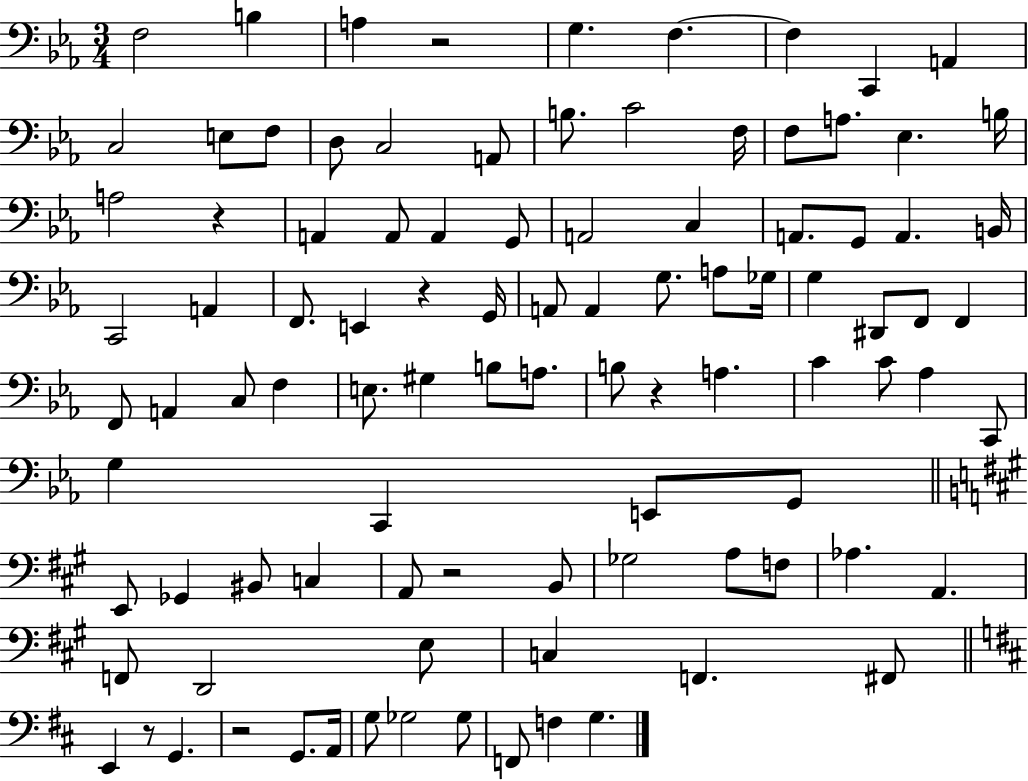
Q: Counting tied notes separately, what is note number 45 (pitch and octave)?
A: F2